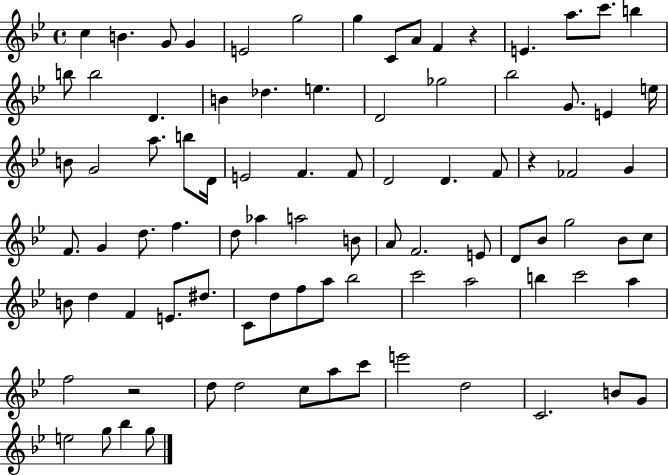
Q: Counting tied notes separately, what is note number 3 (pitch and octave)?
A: G4